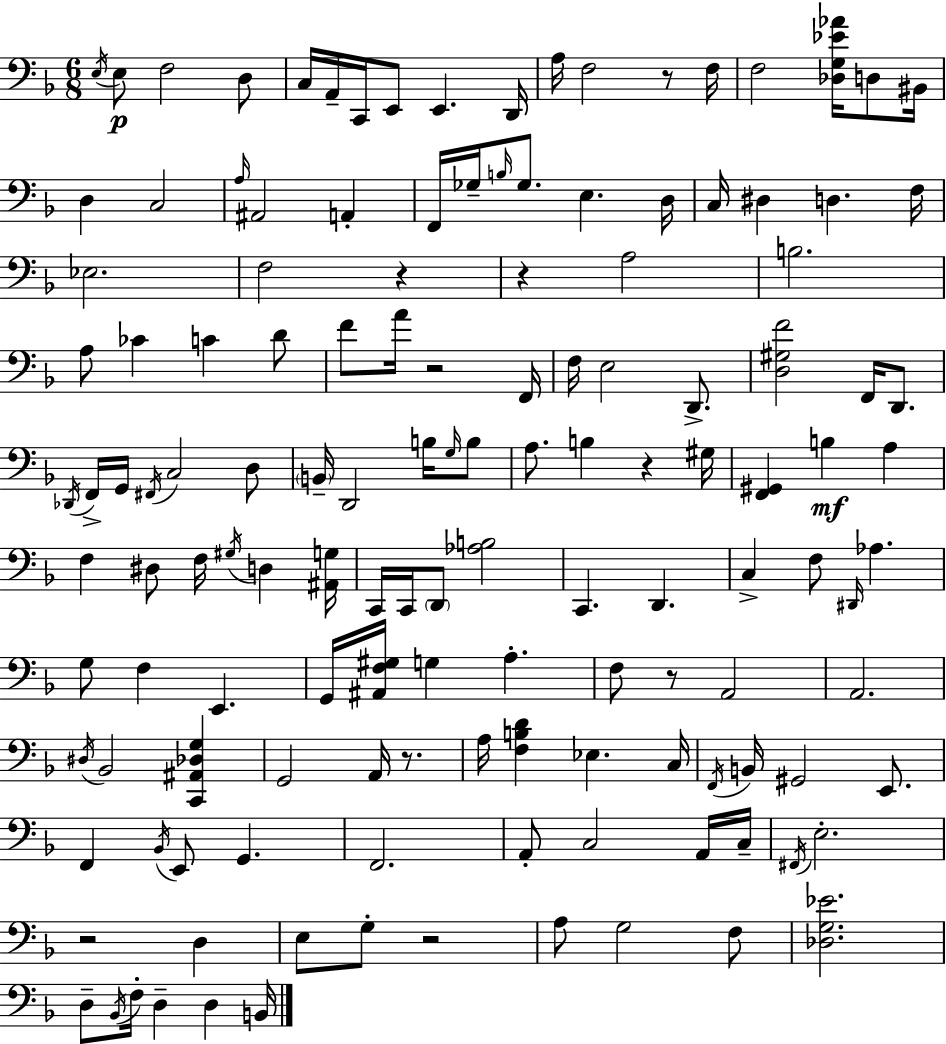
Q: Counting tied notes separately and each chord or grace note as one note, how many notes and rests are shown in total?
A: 138